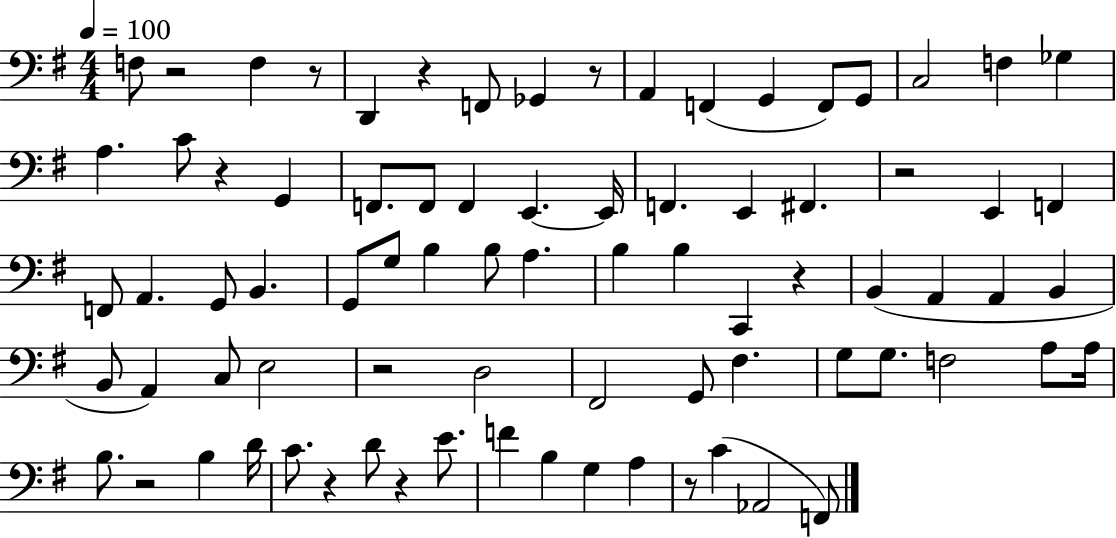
{
  \clef bass
  \numericTimeSignature
  \time 4/4
  \key g \major
  \tempo 4 = 100
  f8 r2 f4 r8 | d,4 r4 f,8 ges,4 r8 | a,4 f,4( g,4 f,8) g,8 | c2 f4 ges4 | \break a4. c'8 r4 g,4 | f,8. f,8 f,4 e,4.~ e,16 | f,4. e,4 fis,4. | r2 e,4 f,4 | \break f,8 a,4. g,8 b,4. | g,8 g8 b4 b8 a4. | b4 b4 c,4 r4 | b,4( a,4 a,4 b,4 | \break b,8 a,4) c8 e2 | r2 d2 | fis,2 g,8 fis4. | g8 g8. f2 a8 a16 | \break b8. r2 b4 d'16 | c'8. r4 d'8 r4 e'8. | f'4 b4 g4 a4 | r8 c'4( aes,2 f,8) | \break \bar "|."
}